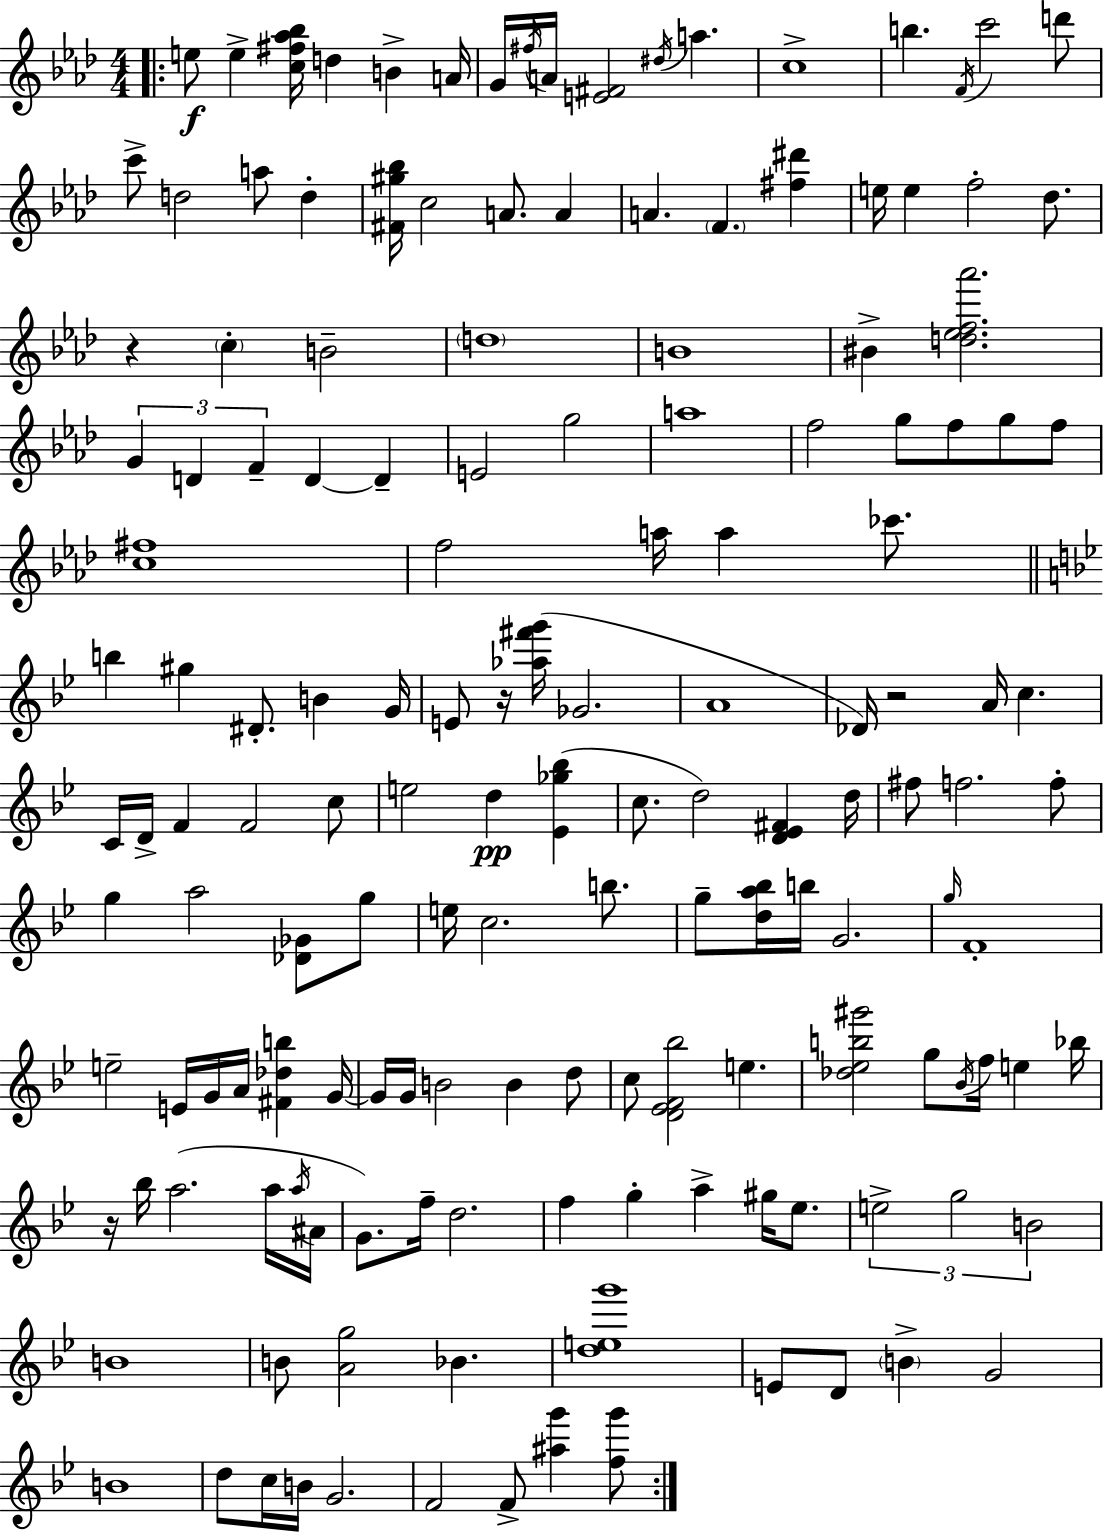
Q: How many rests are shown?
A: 4